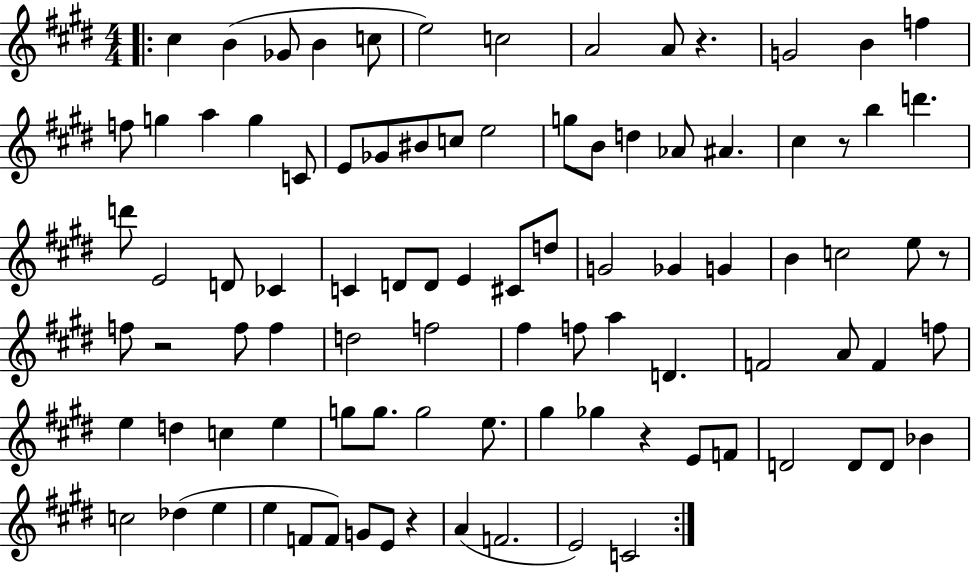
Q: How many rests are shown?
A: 6